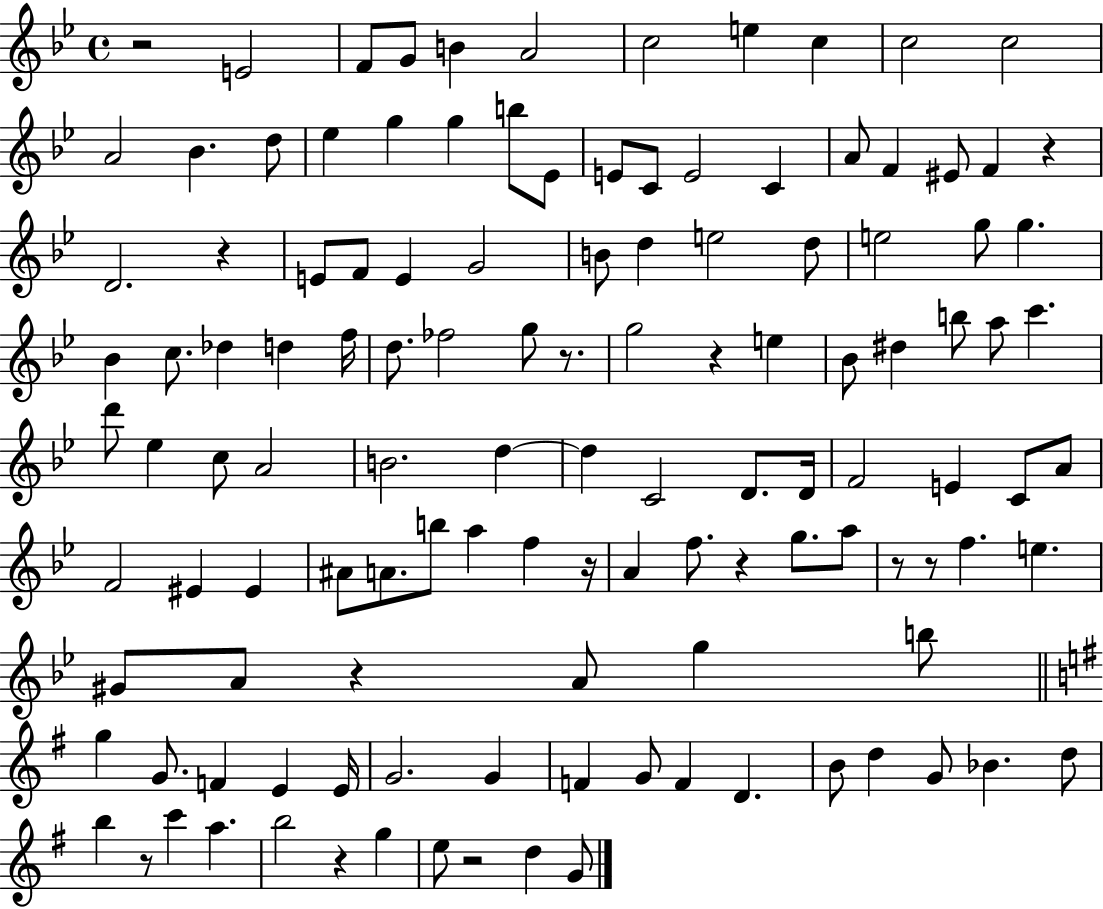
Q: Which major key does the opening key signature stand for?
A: Bb major